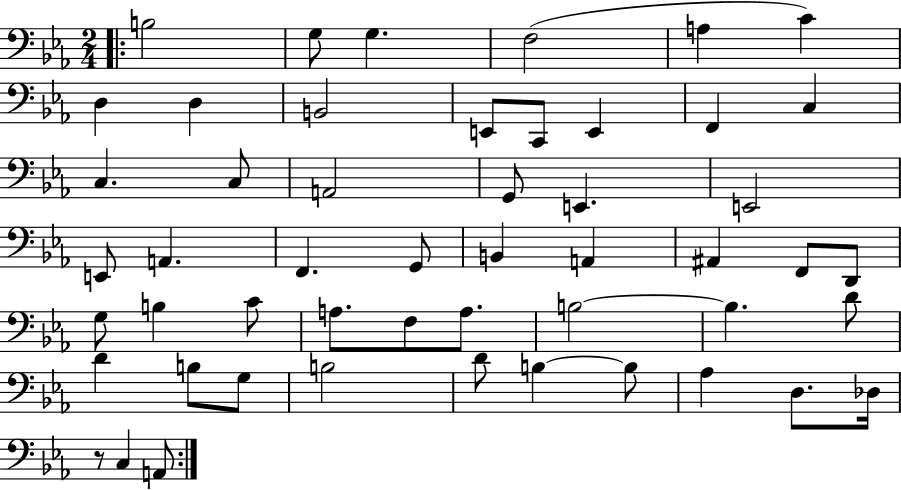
{
  \clef bass
  \numericTimeSignature
  \time 2/4
  \key ees \major
  \repeat volta 2 { \bar ".|:" b2 | g8 g4. | f2( | a4 c'4) | \break d4 d4 | b,2 | e,8 c,8 e,4 | f,4 c4 | \break c4. c8 | a,2 | g,8 e,4. | e,2 | \break e,8 a,4. | f,4. g,8 | b,4 a,4 | ais,4 f,8 d,8 | \break g8 b4 c'8 | a8. f8 a8. | b2~ | b4. d'8 | \break d'4 b8 g8 | b2 | d'8 b4~ b8 | aes4 d8. des16 | \break r8 c4 a,8 | }
}